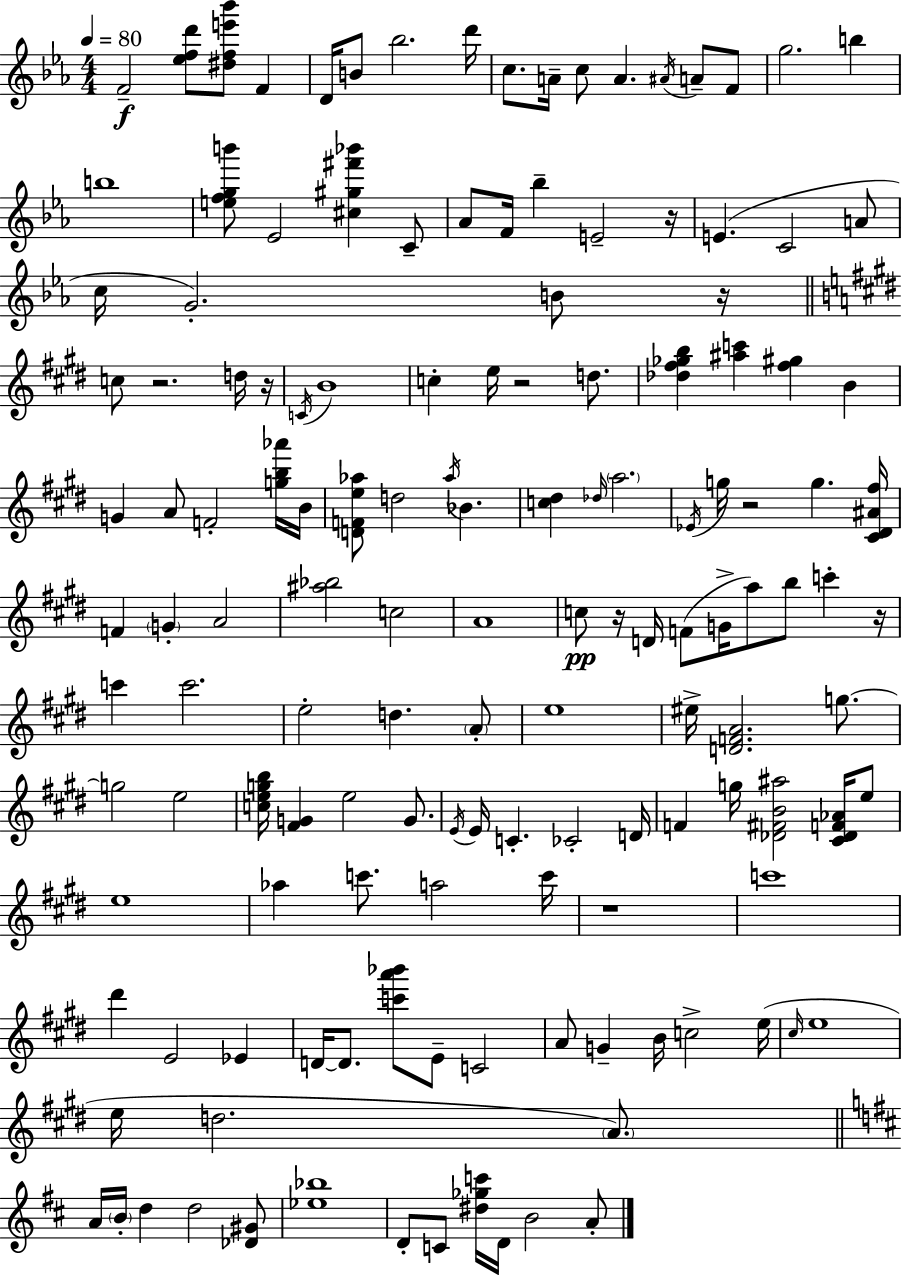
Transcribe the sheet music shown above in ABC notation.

X:1
T:
M:4/4
L:1/8
Q:1/4=80
K:Eb
!f!!tenuto!F4 [efd'] [^df=e'b'] F2 | D/2 =B _b6 d'/2 | c3/2 !tenuto!=A/2 c =A3 {/^A/2} !tenuto!=A F | g6 =b2 |
=b8 | [=efg=b'] _E4 [^c^g^f'_b']2 !tenuto!=C | A F/2 !tenuto!b2 !tenuto!=E4 z/2 | (=E3 C4 =A |
c/2 .G6) =B z/2 ||
K:E
=c z6 =d/2 z/2 | {/=C/2} B8 | .=c2 e/2 z4 =d3/2 | [_df_gb]2 [^a=c']2 [f^g]2 B2 |
=G2 A .=F4 [=gb_a']/2 B/2 | [=D=Fe_a] =d4 {/_a/2} _B3 | [=cd]2 {_d/2} a6 | {/_E/2} =g/2 z4 =g3 [CD^Af]/2 |
=F2 .=G2 A4 | [^a_b]4 =c4 | A8 | !pp!=c z/2 =D/2 (=F !accent!=G/2 a) b .=c'2 z/2 |
=c'2 =c'6 | .e4 =d3 .A | e8 | !accent!^e/2 [=D=FA]6 =g3/2- |
=g4 e4 | [=ce=gb]/2 [F=G]2 e4 =G3/2 | {/E/2} E/2 .=C3 ._C4 =D/2 | =F2 =g/2 [_D^FB^a]4 [C_D=F_A]/2 e |
e8 | _a2 =c'3/2 =a4 =c'/2 | z8 | =c'8 |
d'2 E4 _E2 | =D/2- =D3/2 [=c'a'_b'] !tenuto!E =C4 | A !tenuto!=G2 B/2 !accent!=c4 (e/2 | {c/2} e8 |
e/2 =d6 A3/2) ||
K:Bm
A/2 .B/2 d2 d4 [_D^G] | [_e_b]8 | .D =C [^d_g=c']/2 =D/2 B4 .A |]